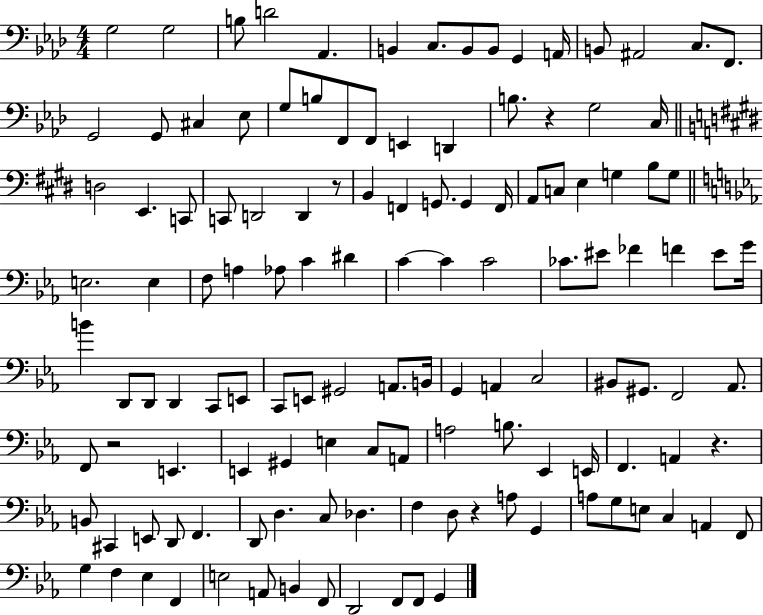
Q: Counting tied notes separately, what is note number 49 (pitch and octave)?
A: A3